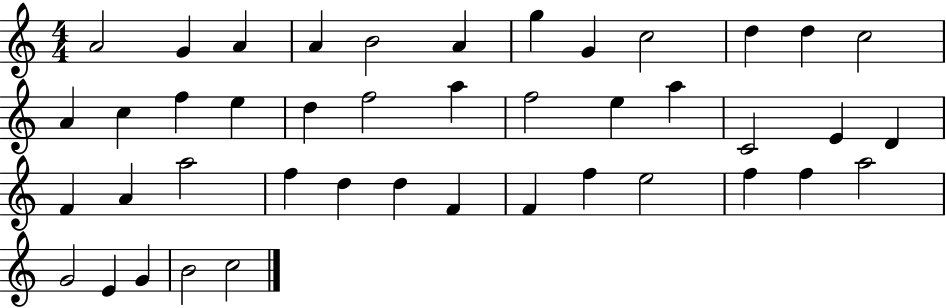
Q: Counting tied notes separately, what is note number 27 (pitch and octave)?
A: A4